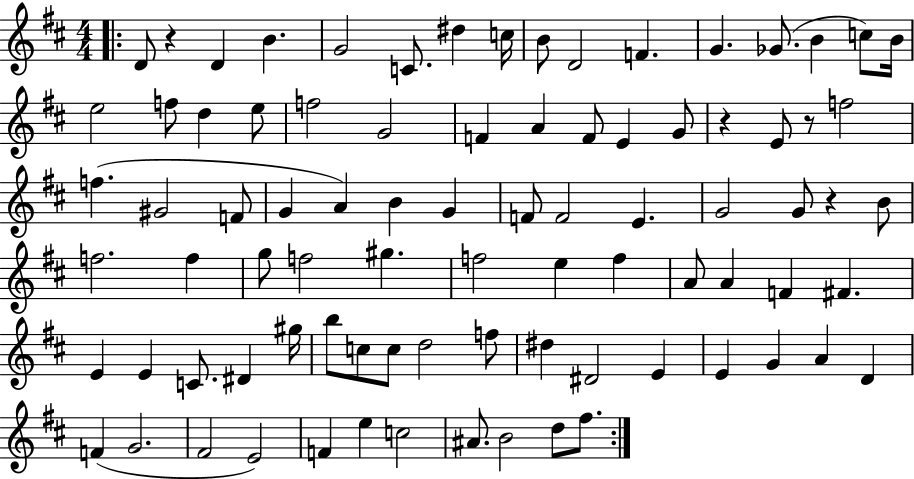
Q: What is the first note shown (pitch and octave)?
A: D4